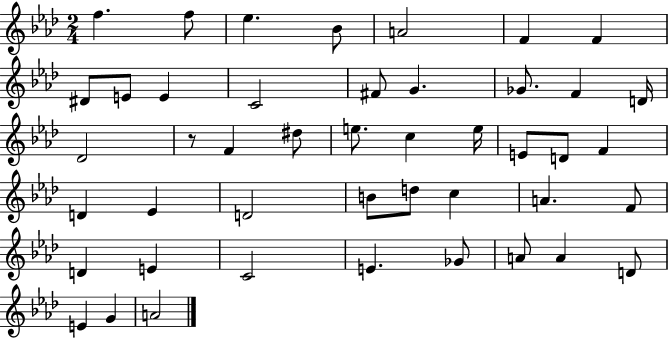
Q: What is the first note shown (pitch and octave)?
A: F5